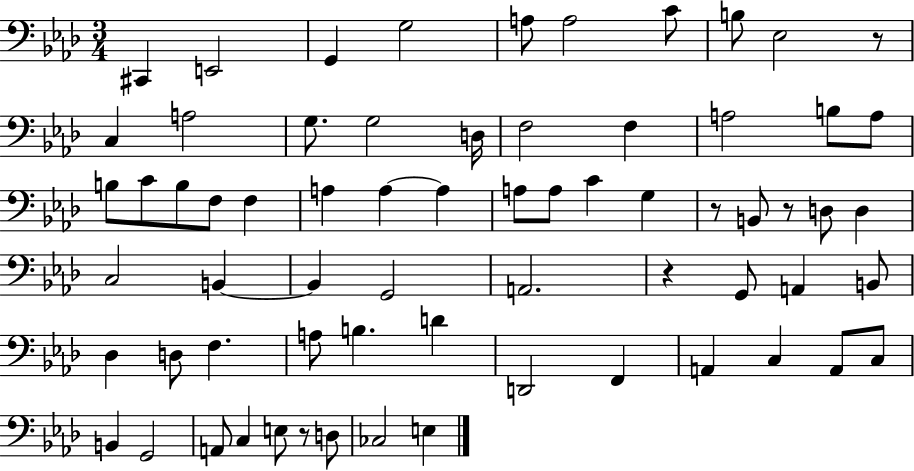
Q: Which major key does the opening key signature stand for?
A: Ab major